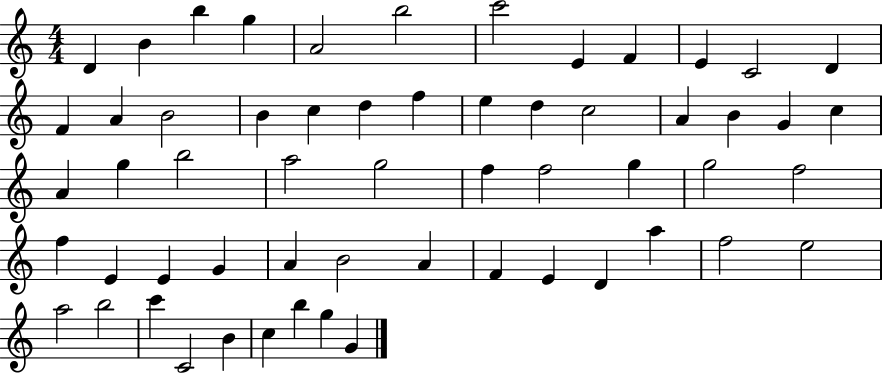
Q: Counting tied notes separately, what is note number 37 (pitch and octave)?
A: F5